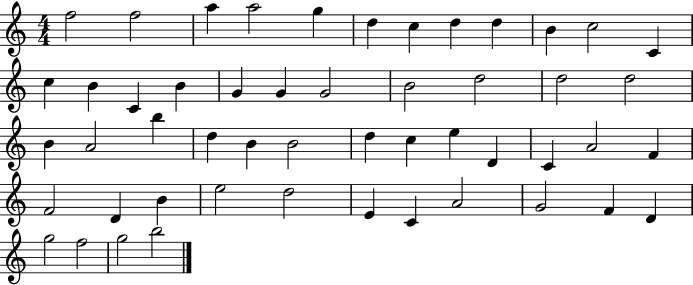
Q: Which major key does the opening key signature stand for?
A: C major